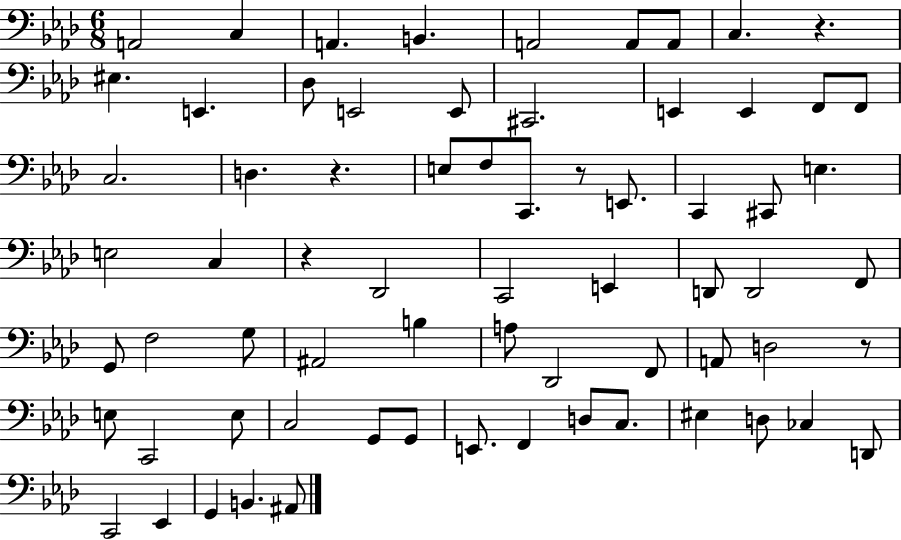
X:1
T:
M:6/8
L:1/8
K:Ab clef=bass
=A,,4 C,2 | =A,,3 =B,,3 | =A,,4 =A,, =A,, | C,3 z3 |
^E,3 =E,,3 | D, =E,,4 =E,, | ^C,,6 | =E,,2 =E,,2 F,, F,, |
C,6 | =D,3 z3 | =E, F, C,,3/2 z =E,,3/2 | C,,2 ^C,, =E,3 |
=E,4 C,2 | z2 D,,4 | C,,4 =E,,2 | =D,, =D,,4 F,, |
G,, F,4 G, | ^A,,4 =B,2 | =A, D,,4 F,, | =A,, =D,4 z |
=E, C,,4 =E, | C,4 G,, G,, | =E,,3/2 F,,2 =D, C,3/2 | ^E,2 =D, _C,2 =D,, |
C,,4 E,,2 | G,,2 =B,,3 ^A,, |]